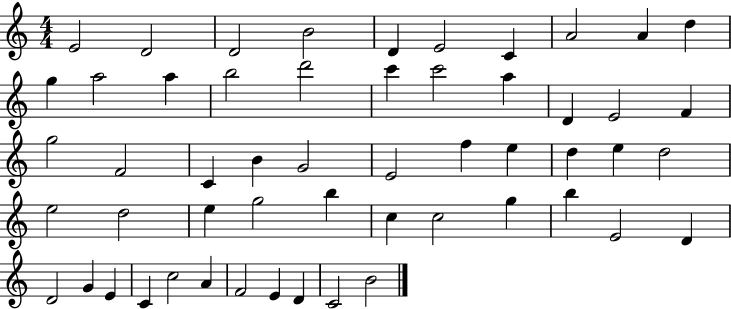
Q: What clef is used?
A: treble